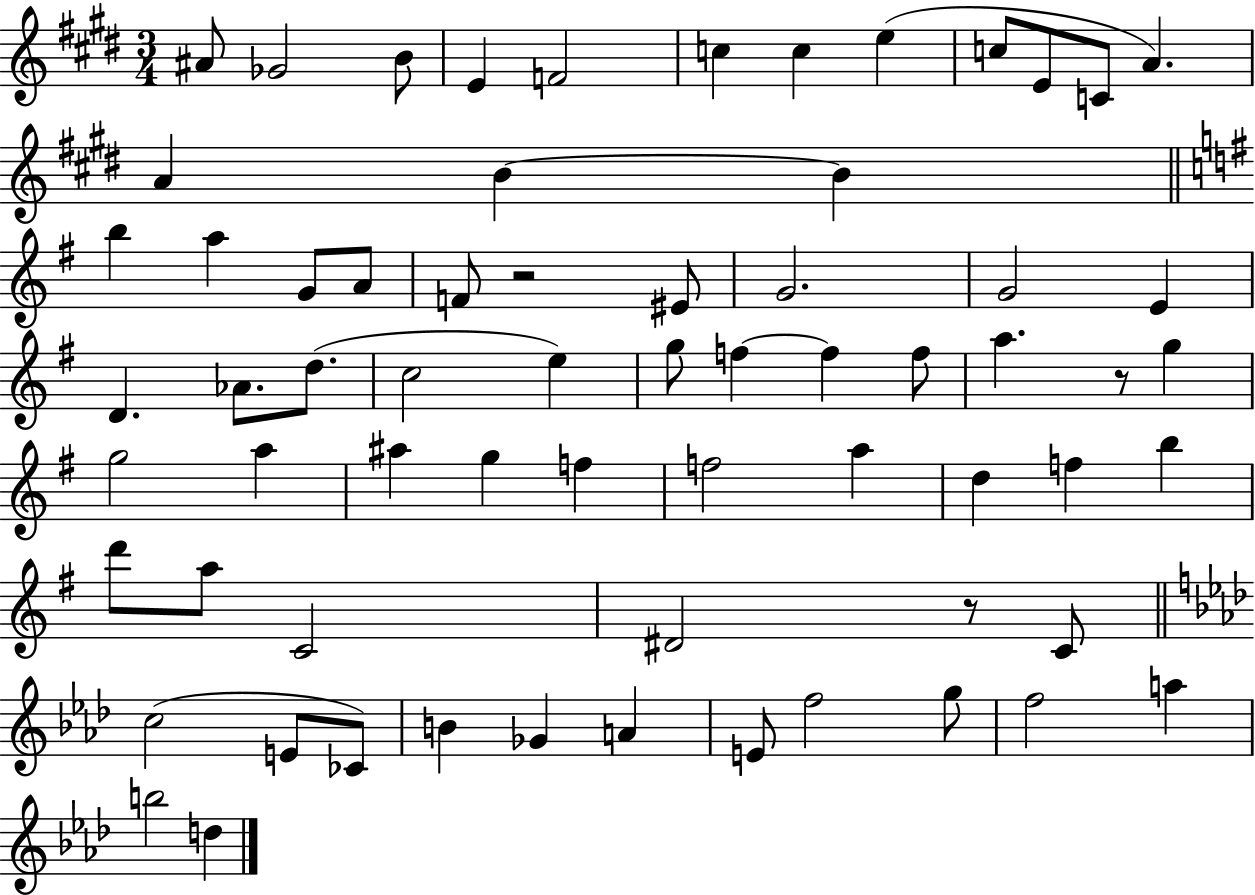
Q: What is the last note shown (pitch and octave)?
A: D5